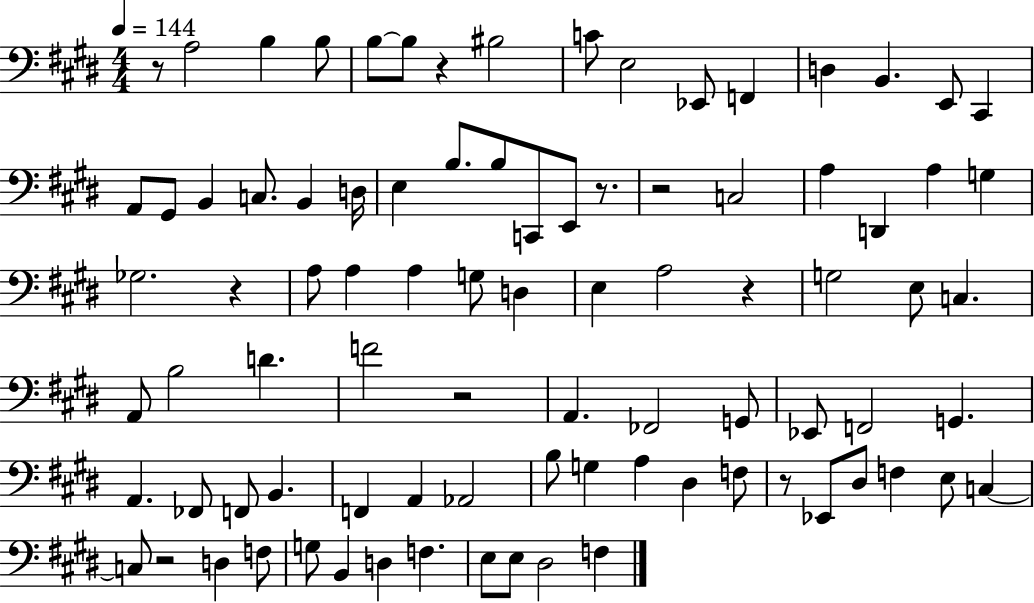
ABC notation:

X:1
T:
M:4/4
L:1/8
Q:1/4=144
K:E clef=bass
z A,4 B,2 B, | B,- B, z2 ^B,4 | =C E,4 _E,, =F,,2 | =D,2 B,,3 E,, C,,2 |
A,, G,, B,,2 =C,3/2 B,,2 =D,/2 | E,2 B,3/2 B, =C,, E,, z3/2 | z4 =C,4 | A,2 =D,,2 A,2 =G,2 |
_G,6 z2 | A, A,2 A,2 =G, =D,2 | E,2 A,4 z2 | =G,4 E, =C,3 |
A,, B,4 =D3 | =F4 z4 | A,,3 _F,,4 =G,, | _E,, =F,,4 =G,,3 |
A,,3 _F,, =F,, B,,3 | =F,,2 A,,2 _A,,4 | B, =G,2 A,2 D,2 =F, | z _E,, D, =F,2 =E, =C,2- |
=C, z4 =D,2 =F, | =G, B,,2 =D,2 =F,3 | E, E, D,4 =F,2 |]